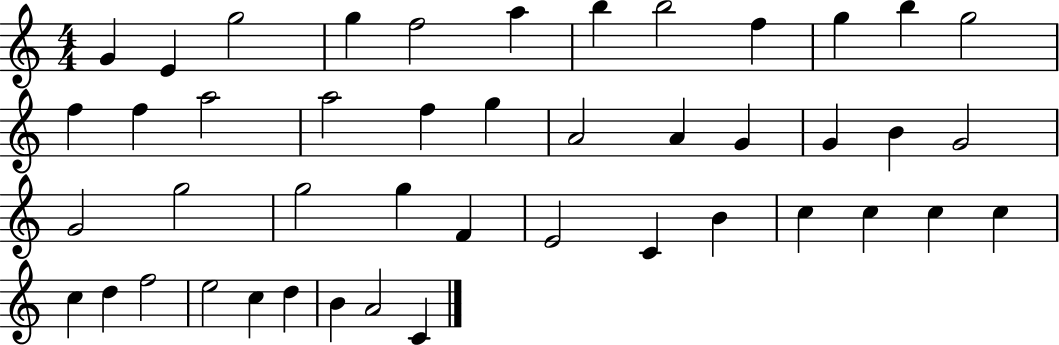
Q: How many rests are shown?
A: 0